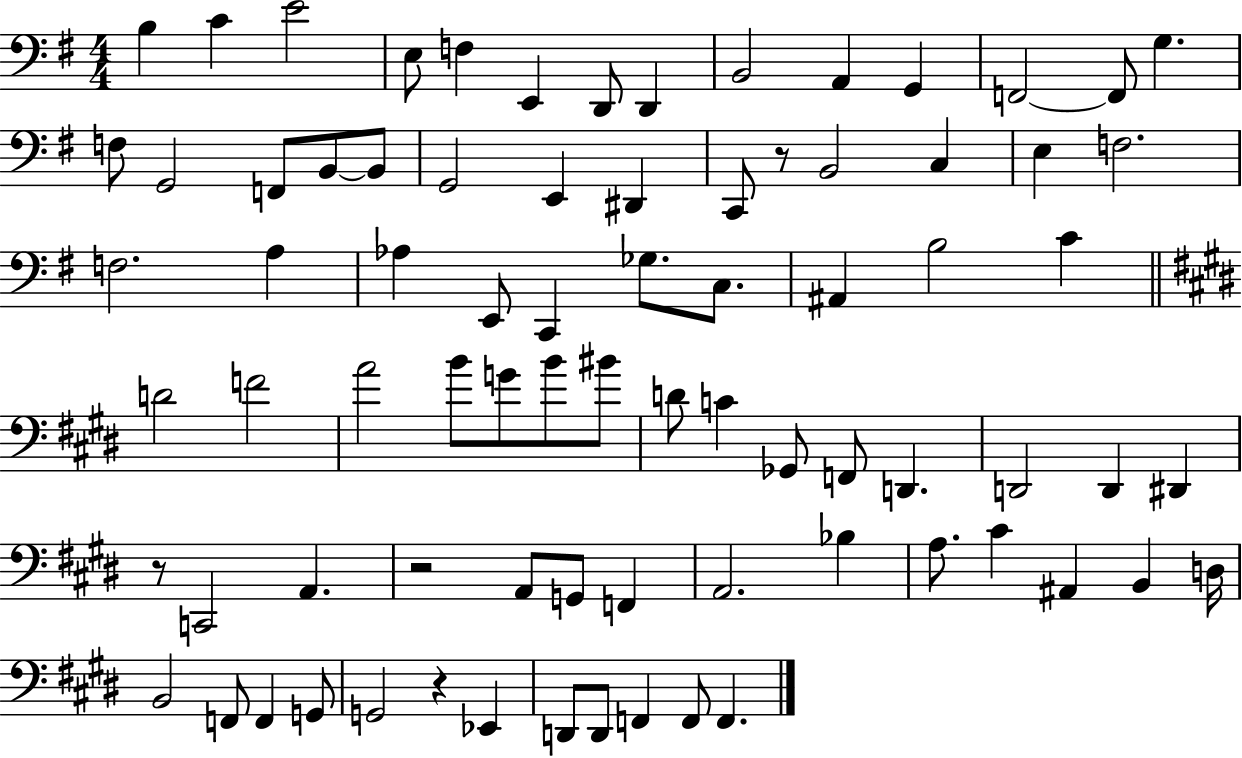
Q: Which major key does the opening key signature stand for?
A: G major